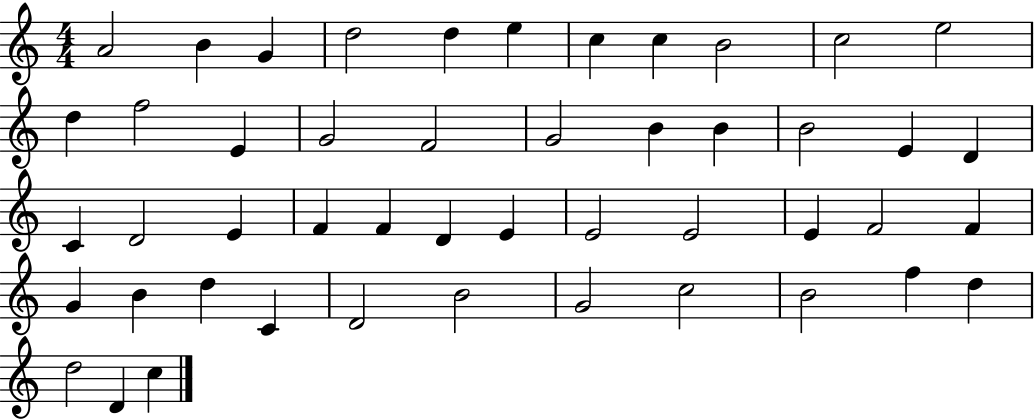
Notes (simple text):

A4/h B4/q G4/q D5/h D5/q E5/q C5/q C5/q B4/h C5/h E5/h D5/q F5/h E4/q G4/h F4/h G4/h B4/q B4/q B4/h E4/q D4/q C4/q D4/h E4/q F4/q F4/q D4/q E4/q E4/h E4/h E4/q F4/h F4/q G4/q B4/q D5/q C4/q D4/h B4/h G4/h C5/h B4/h F5/q D5/q D5/h D4/q C5/q